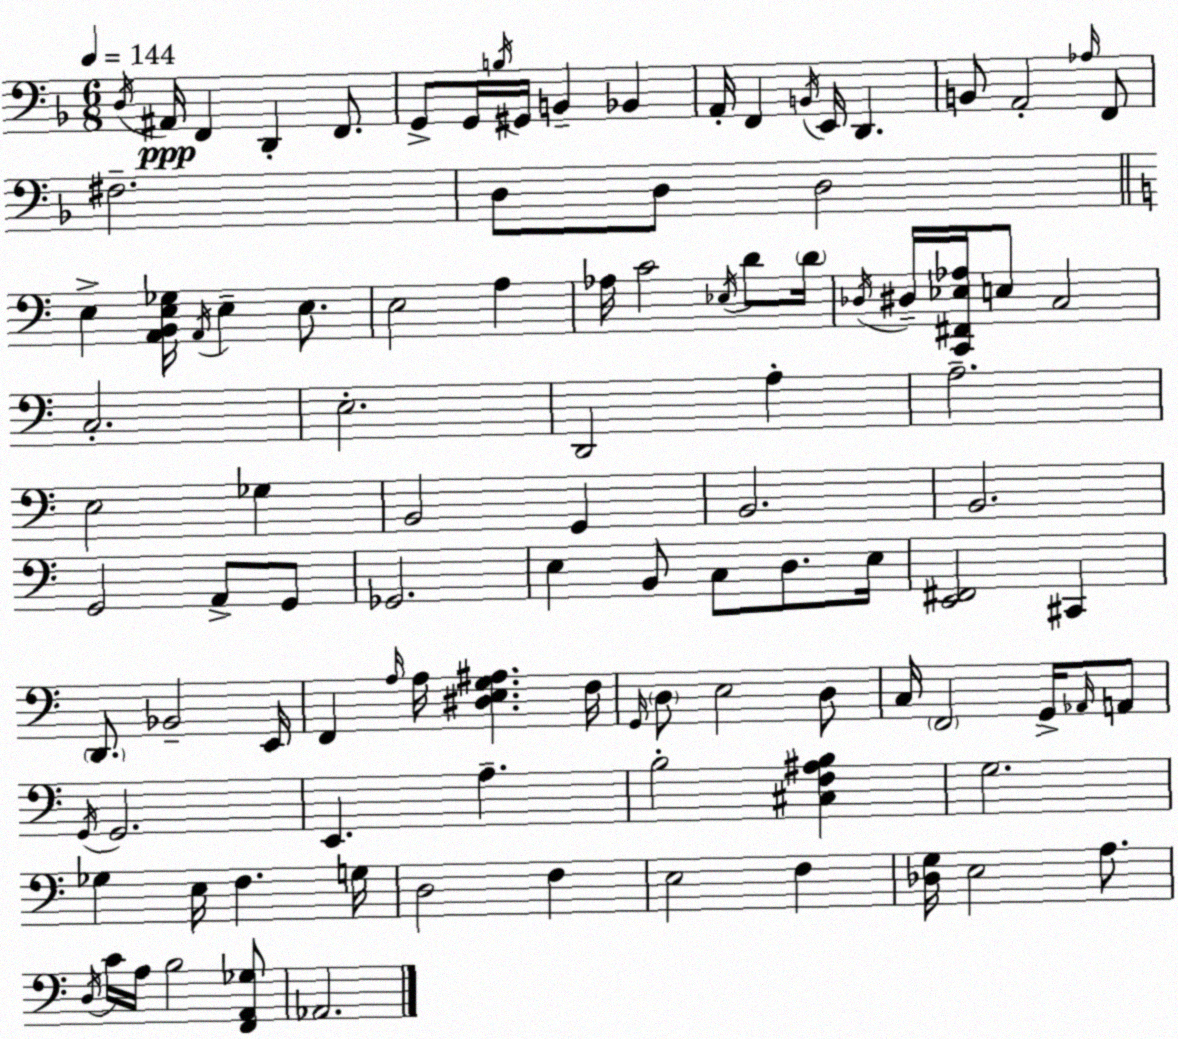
X:1
T:
M:6/8
L:1/8
Q:1/4=144
K:F clef=bass
{/D,/2} !ppp!^A,,/2 F,,2 .D,,2 F,,3/2 | !accent!G,, G,,/2 {/=B,/2} ^G,,/2 !tenuto!=B,,2 _B,,2 | .A,,/2 F,,2 {/=B,,/2} E,,/2 D,,3 | =B,, .A,,4 {_A,/2} F,, |
!tenuto!^F,6 | D, D, D,4 ||
K:Am clef=bass
!accent!E,2 [A,,B,,E,_G,]/2 {/A,,/2} !tenuto!E,2 E,3/2 | E,4 A,2 | _A,/2 C4 {/_E,/2} D D/2 | {/_D,/2} !tenuto!^D,/2 [C,,^F,,_E,_A,]/2 =E, C,4 |
.C,6 | .E,6 | D,,4 .A,2 | !tenuto!A,6 |
E,4 _G,2 | B,,4 G,,2 | B,,6 | B,,6 |
G,,4 !accent!A,, G,, | _G,,6 | E,2 B,, C, D,3/2 E,/2 | [E,,^F,,]4 ^C,,2 |
D,,3/2 !tenuto!_B,,4 E,,/2 | F,,2 {A,/2} A,/2 [^D,E,G,^A,]3 F,/2 | {G,,/2} D, E,4 D, | C,/2 F,,4 !accent!G,,/2 {_A,,/2} =A,, |
{/G,,/2} G,,6 | E,,3 !tenuto!A,3 | .B,4 [^C,F,^A,B,]2 | G,6 |
_G,2 E,/2 F,3 =G,/2 | D,4 F,2 | E,4 F,2 | [_D,G,]/2 E,4 A,3/2 |
{/D,/2} C/2 A,/2 B,4 [F,,A,,_G,] | _A,,6 |]